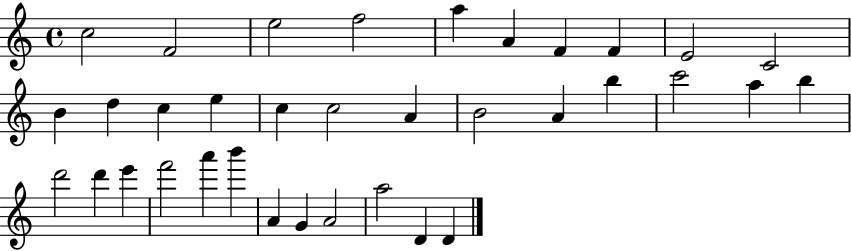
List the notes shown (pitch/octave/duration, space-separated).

C5/h F4/h E5/h F5/h A5/q A4/q F4/q F4/q E4/h C4/h B4/q D5/q C5/q E5/q C5/q C5/h A4/q B4/h A4/q B5/q C6/h A5/q B5/q D6/h D6/q E6/q F6/h A6/q B6/q A4/q G4/q A4/h A5/h D4/q D4/q